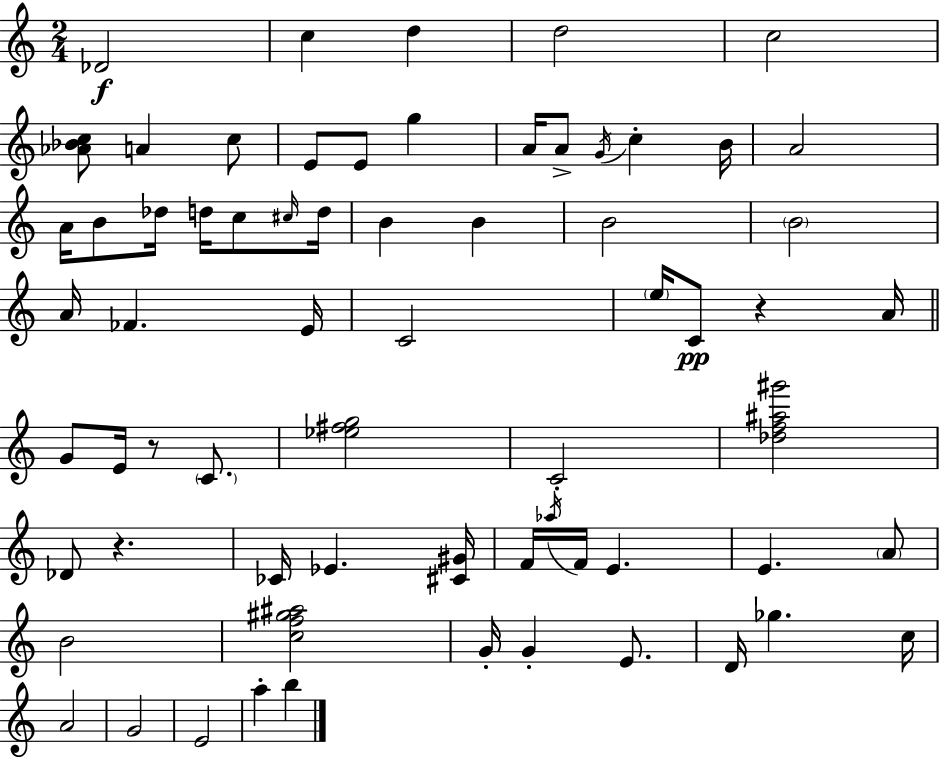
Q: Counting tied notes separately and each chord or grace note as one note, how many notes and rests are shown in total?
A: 67